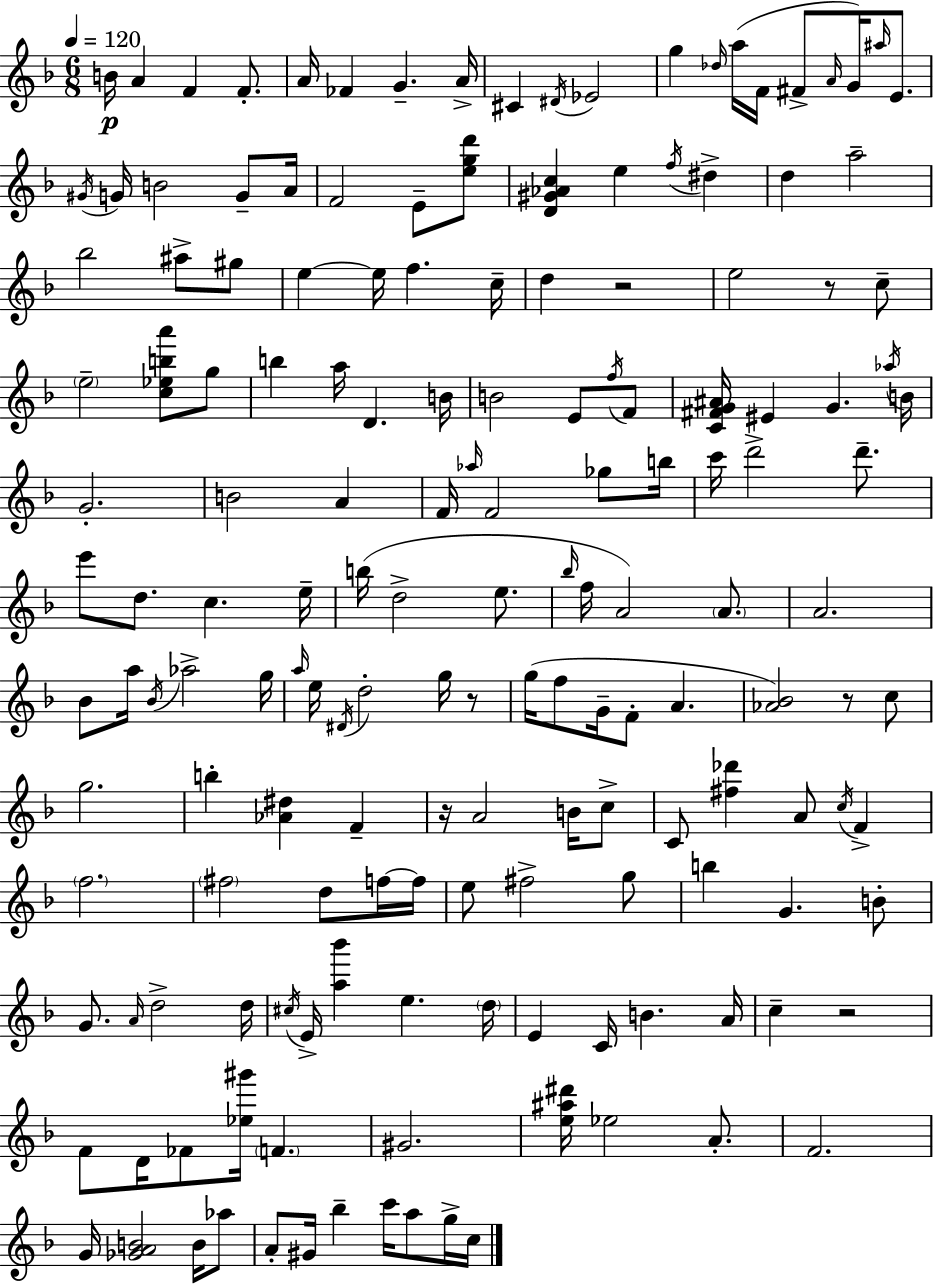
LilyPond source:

{
  \clef treble
  \numericTimeSignature
  \time 6/8
  \key f \major
  \tempo 4 = 120
  b'16\p a'4 f'4 f'8.-. | a'16 fes'4 g'4.-- a'16-> | cis'4 \acciaccatura { dis'16 } ees'2 | g''4 \grace { des''16 } a''16( f'16 fis'8-> \grace { a'16 }) g'16 \grace { ais''16 } e'8. | \break \acciaccatura { gis'16 } g'16 b'2 g'8-- a'16 | f'2 e'8-- <e'' g'' d'''>8 | <d' gis' aes' c''>4 e''4 \acciaccatura { f''16 } dis''4-> | d''4 a''2-- | \break bes''2 ais''8-> gis''8 | e''4~ e''16 f''4. c''16-- | d''4 r2 | e''2 r8 c''8-- | \break \parenthesize e''2-- <c'' ees'' b'' a'''>8 g''8 | b''4 a''16 d'4. b'16 | b'2 e'8 \acciaccatura { f''16 } f'8 | <c' fis' g' ais'>16 eis'4 g'4. \acciaccatura { aes''16 } b'16 | \break g'2.-. | b'2 a'4 | f'16 \grace { aes''16 } f'2 ges''8 b''16 | c'''16 d'''2-> d'''8.-- | \break e'''8 d''8. c''4. e''16-- | b''16( d''2-> e''8. | \grace { bes''16 } f''16 a'2) \parenthesize a'8. | a'2. | \break bes'8 a''16 \acciaccatura { bes'16 } aes''2-> g''16 | \grace { a''16 } e''16 \acciaccatura { dis'16 } d''2-. g''16 r8 | g''16( f''8 g'16-- f'8-. a'4. | <aes' bes'>2) r8 c''8 | \break g''2. | b''4-. <aes' dis''>4 f'4-- | r16 a'2 b'16 c''8-> | c'8 <fis'' des'''>4 a'8 \acciaccatura { c''16 } f'4-> | \break \parenthesize f''2. | \parenthesize fis''2 d''8 f''16~ f''16 | e''8 fis''2-> g''8 | b''4 g'4. b'8-. | \break g'8. \grace { a'16 } d''2-> d''16 | \acciaccatura { cis''16 } e'16-> <a'' bes'''>4 e''4. \parenthesize d''16 | e'4 c'16 b'4. a'16 | c''4-- r2 | \break f'8 d'16 fes'8 <ees'' gis'''>16 \parenthesize f'4. | gis'2. | <e'' ais'' dis'''>16 ees''2 a'8.-. | f'2. | \break g'16 <ges' a' b'>2 b'16 aes''8 | a'8-. gis'16 bes''4-- c'''16 a''8 g''16-> c''16 | \bar "|."
}